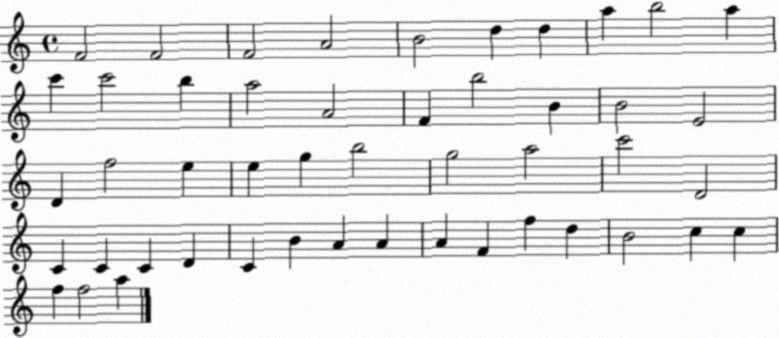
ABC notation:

X:1
T:
M:C
L:1/8
K:C
F4 F4 | F4 A4 | B4 d2 d2 | a2 b4 a2 |
c'2 c'4 b2 | a4 A4 | F2 b4 B2 | B4 E4 |
D2 f4 e2 | e2 g2 b4 | g4 a4 | c'4 D4 |
C2 C2 C2 D2 | C2 B2 A2 A2 | A2 F2 f2 d2 | B4 c2 c2 |
f2 f4 a2 |]